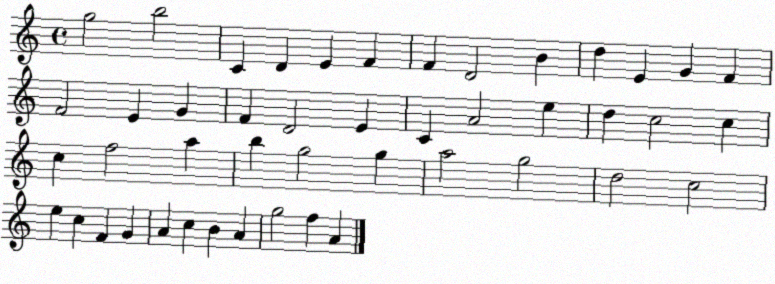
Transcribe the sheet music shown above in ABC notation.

X:1
T:
M:C
L:1/8
K:C
g4 b4 | C2 D2 E2 F2 | F2 D4 B2 | d2 E2 G2 F2 |
F4 E2 G2 | F2 D4 E2 | C2 A4 e2 | d2 c4 c2 |
c2 f4 a2 | b2 g4 g2 | a4 g4 | d4 c4 |
e2 c2 F2 G2 | A2 c2 B2 A2 | g4 f2 A2 |]